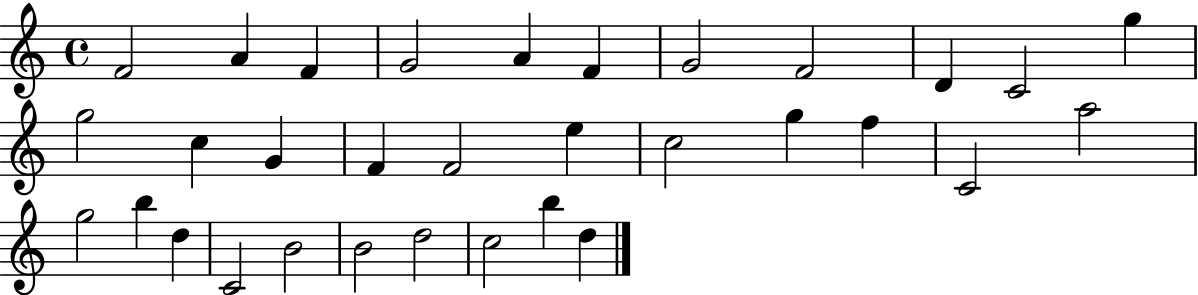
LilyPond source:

{
  \clef treble
  \time 4/4
  \defaultTimeSignature
  \key c \major
  f'2 a'4 f'4 | g'2 a'4 f'4 | g'2 f'2 | d'4 c'2 g''4 | \break g''2 c''4 g'4 | f'4 f'2 e''4 | c''2 g''4 f''4 | c'2 a''2 | \break g''2 b''4 d''4 | c'2 b'2 | b'2 d''2 | c''2 b''4 d''4 | \break \bar "|."
}